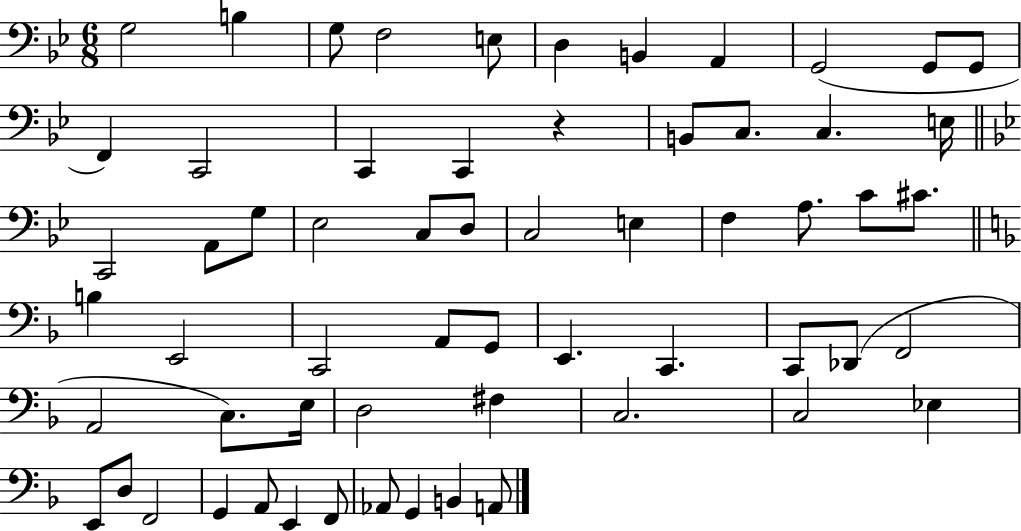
{
  \clef bass
  \numericTimeSignature
  \time 6/8
  \key bes \major
  g2 b4 | g8 f2 e8 | d4 b,4 a,4 | g,2( g,8 g,8 | \break f,4) c,2 | c,4 c,4 r4 | b,8 c8. c4. e16 | \bar "||" \break \key bes \major c,2 a,8 g8 | ees2 c8 d8 | c2 e4 | f4 a8. c'8 cis'8. | \break \bar "||" \break \key f \major b4 e,2 | c,2 a,8 g,8 | e,4. c,4. | c,8 des,8( f,2 | \break a,2 c8.) e16 | d2 fis4 | c2. | c2 ees4 | \break e,8 d8 f,2 | g,4 a,8 e,4 f,8 | aes,8 g,4 b,4 a,8 | \bar "|."
}